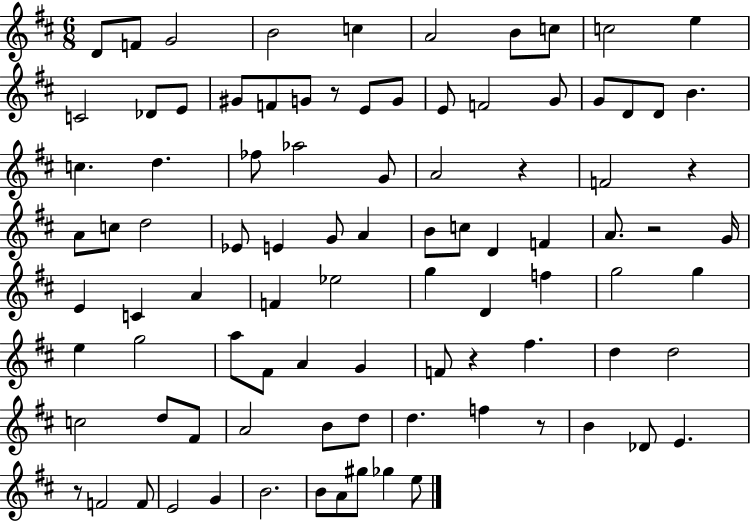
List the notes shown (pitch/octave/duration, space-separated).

D4/e F4/e G4/h B4/h C5/q A4/h B4/e C5/e C5/h E5/q C4/h Db4/e E4/e G#4/e F4/e G4/e R/e E4/e G4/e E4/e F4/h G4/e G4/e D4/e D4/e B4/q. C5/q. D5/q. Fb5/e Ab5/h G4/e A4/h R/q F4/h R/q A4/e C5/e D5/h Eb4/e E4/q G4/e A4/q B4/e C5/e D4/q F4/q A4/e. R/h G4/s E4/q C4/q A4/q F4/q Eb5/h G5/q D4/q F5/q G5/h G5/q E5/q G5/h A5/e F#4/e A4/q G4/q F4/e R/q F#5/q. D5/q D5/h C5/h D5/e F#4/e A4/h B4/e D5/e D5/q. F5/q R/e B4/q Db4/e E4/q. R/e F4/h F4/e E4/h G4/q B4/h. B4/e A4/e G#5/e Gb5/q E5/e